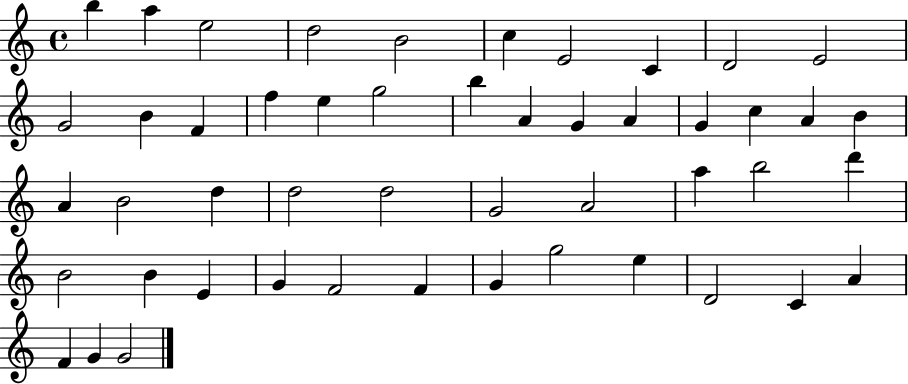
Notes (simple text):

B5/q A5/q E5/h D5/h B4/h C5/q E4/h C4/q D4/h E4/h G4/h B4/q F4/q F5/q E5/q G5/h B5/q A4/q G4/q A4/q G4/q C5/q A4/q B4/q A4/q B4/h D5/q D5/h D5/h G4/h A4/h A5/q B5/h D6/q B4/h B4/q E4/q G4/q F4/h F4/q G4/q G5/h E5/q D4/h C4/q A4/q F4/q G4/q G4/h